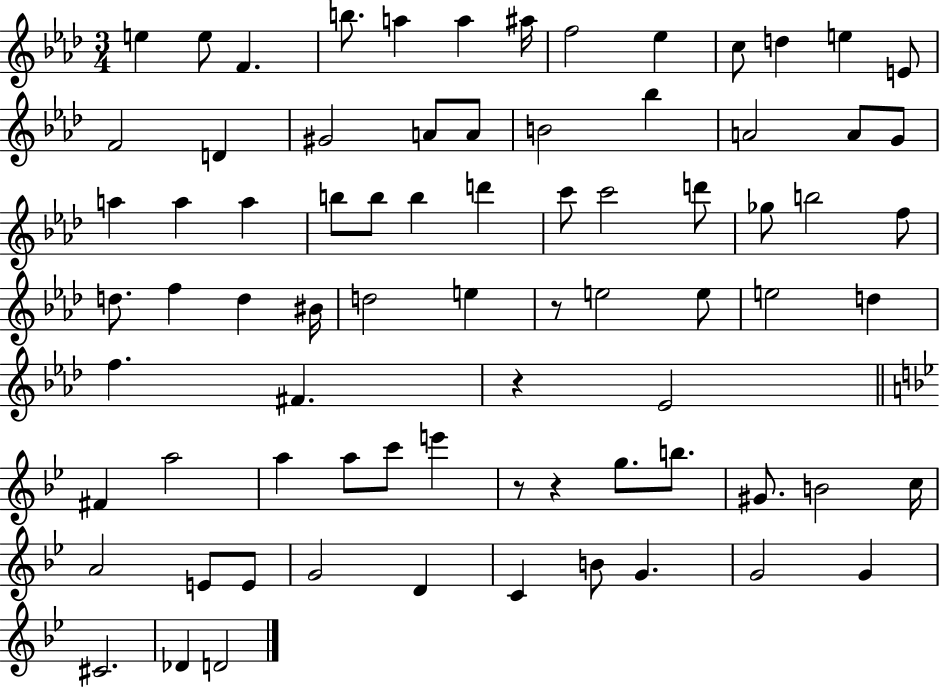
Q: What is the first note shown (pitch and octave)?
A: E5